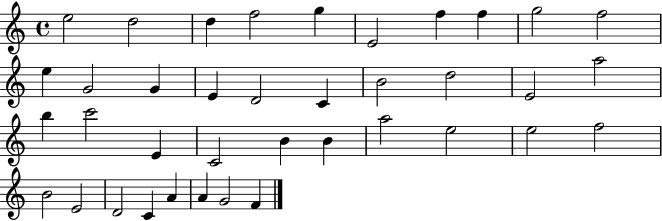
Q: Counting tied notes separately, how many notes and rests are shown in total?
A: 38